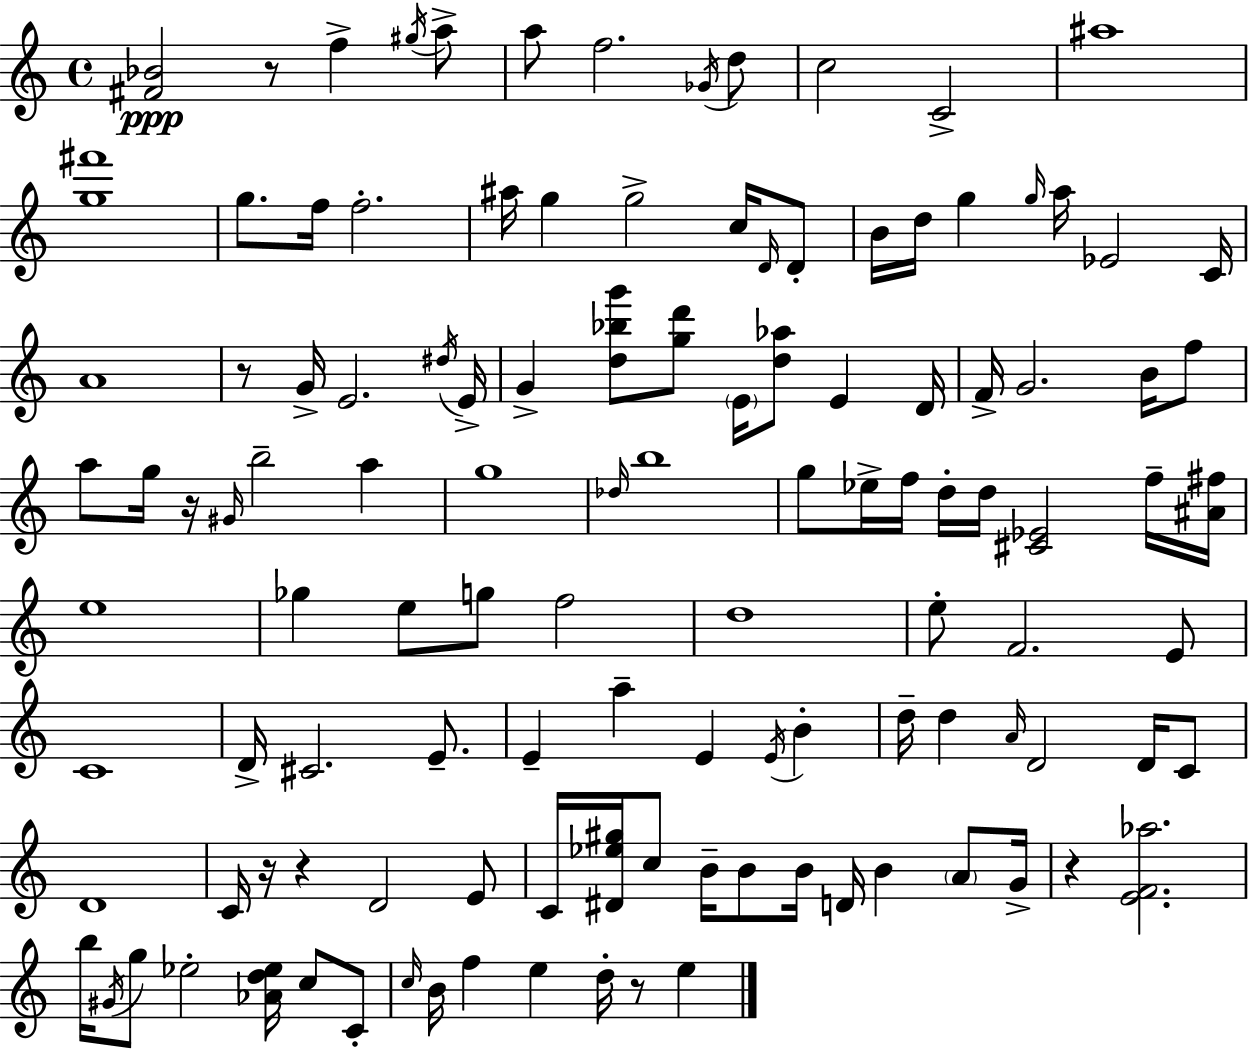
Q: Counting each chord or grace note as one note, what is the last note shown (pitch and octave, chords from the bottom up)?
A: E5